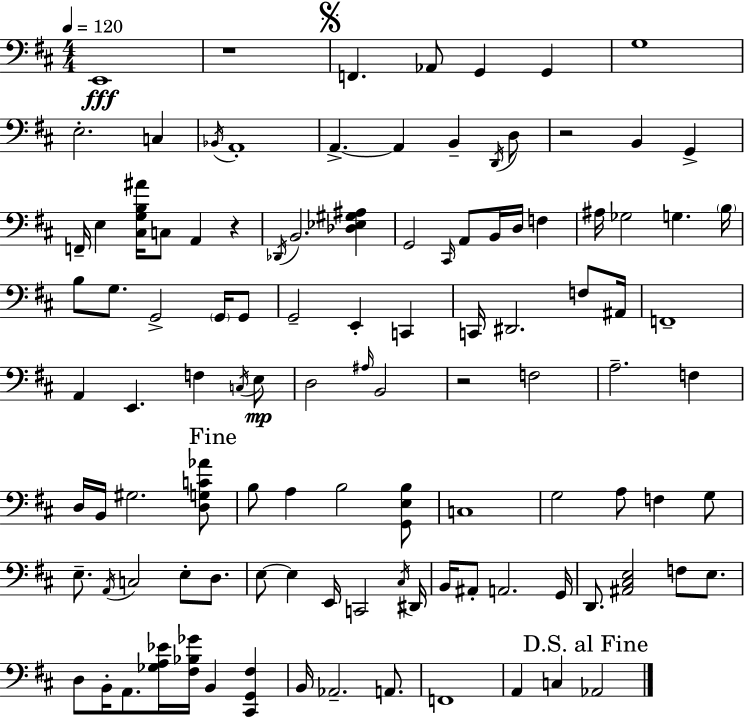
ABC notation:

X:1
T:
M:4/4
L:1/8
Q:1/4=120
K:D clef=bass
!fff!E,,8 | z8 !segno!| =F,,3 _A,, G,,2 G,,2 | G,8 |
.E,6 =C,2 | {/_B,,/2} .A,,8 | !accent!A,,3- A,,2 !tenuto!B,,2 {/D,,/2} D, | z4 B,,2 !accent!G,,2 |
!tenuto!=F,,/2 E,2 [C,G,B,^A]/2 =C, =A,,2 z2 | {/_D,,/2} B,,6 [_D,_E,^G,^A,]2 | G,,4 {C,,/2} A,, B,,/2 D,/2 =F,2 | ^A,/2 _G,4 =G,3 B,/2 |
B, G,3/2 !accent!G,,4 G,,/2 G,, | !tenuto!G,,4 .E,,2 =C,,2 | =C,,/2 ^D,,6 =F, ^A,,/2 | !tenuto!=F,,8 |
A,,2 E,,3 =F,2 {/=C,/2} !mp!E, | D,4 {^A,/2} B,,4 | z4 =F,4 | !tenuto!A,6 =F,2 |
D,/2 B,,/2 ^G,6 [D,=G,=C_A] "^Fine"| B, A,2 B,4 [G,,E,B,] | =C,8 | G,4 A, =F,2 G, |
!tenuto!E,3/2 {/A,,/2} =C,4 .E, D,3/2 | E,- E,2 E,,/2 =C,,4 {/^C,/2} ^D,,/2 | B,,/2 .^A,, =A,,6 G,,/2 | D,,3/2 [^A,,C,E,]4 =F, E,3/2 |
D, .B,,/2 A,,3/2 [_G,A,_E]/2 [F,_B,_G]/2 =B,,2 [C,,=G,,F,]2 | B,,/2 !tenuto!_A,,6 =A,,3/2 | =F,,8 | A,,2 =C,2 _A,,4 "^D.S. al Fine"|]